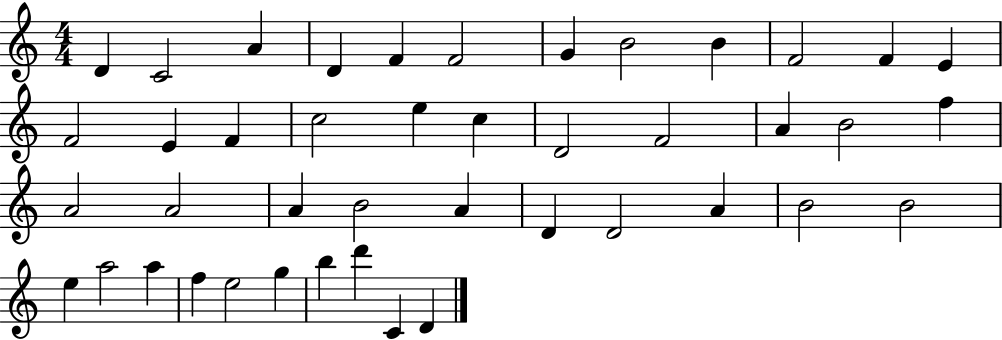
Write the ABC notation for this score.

X:1
T:
M:4/4
L:1/8
K:C
D2 C4 A2 | D2 F2 F4 | G2 B4 B2 | F4 F2 E2 |
F4 E2 F2 | c4 e2 c2 | D4 F4 | A2 B4 f2 |
A4 A4 | A2 B4 A2 | D2 D4 A2 | B4 B4 |
e2 a4 a2 | f2 e4 g2 | b2 d'2 C2 D2 |]